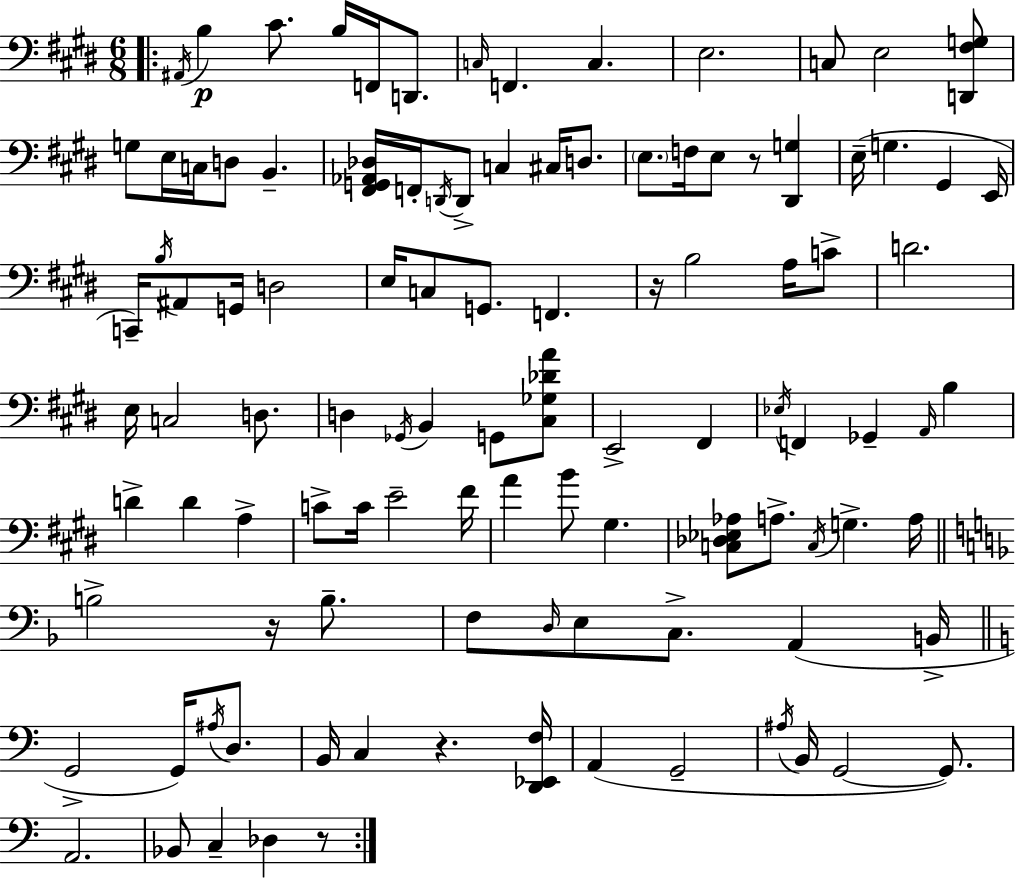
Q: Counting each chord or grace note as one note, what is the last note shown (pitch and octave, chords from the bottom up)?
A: Db3